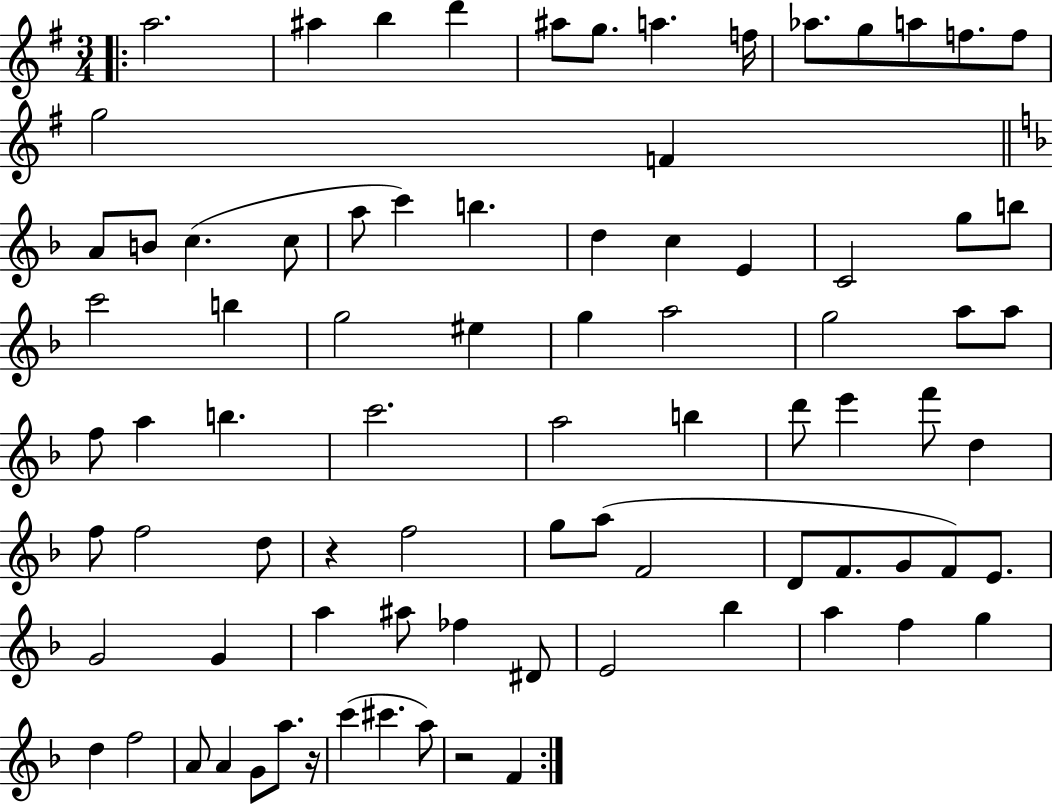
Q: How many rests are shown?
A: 3